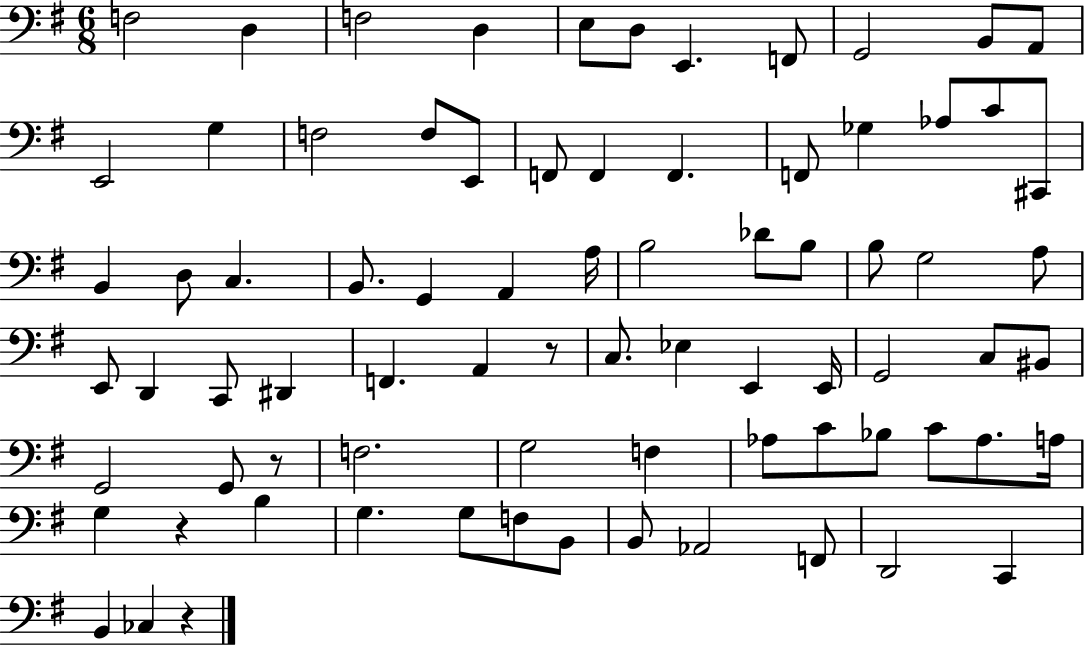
F3/h D3/q F3/h D3/q E3/e D3/e E2/q. F2/e G2/h B2/e A2/e E2/h G3/q F3/h F3/e E2/e F2/e F2/q F2/q. F2/e Gb3/q Ab3/e C4/e C#2/e B2/q D3/e C3/q. B2/e. G2/q A2/q A3/s B3/h Db4/e B3/e B3/e G3/h A3/e E2/e D2/q C2/e D#2/q F2/q. A2/q R/e C3/e. Eb3/q E2/q E2/s G2/h C3/e B#2/e G2/h G2/e R/e F3/h. G3/h F3/q Ab3/e C4/e Bb3/e C4/e Ab3/e. A3/s G3/q R/q B3/q G3/q. G3/e F3/e B2/e B2/e Ab2/h F2/e D2/h C2/q B2/q Cb3/q R/q